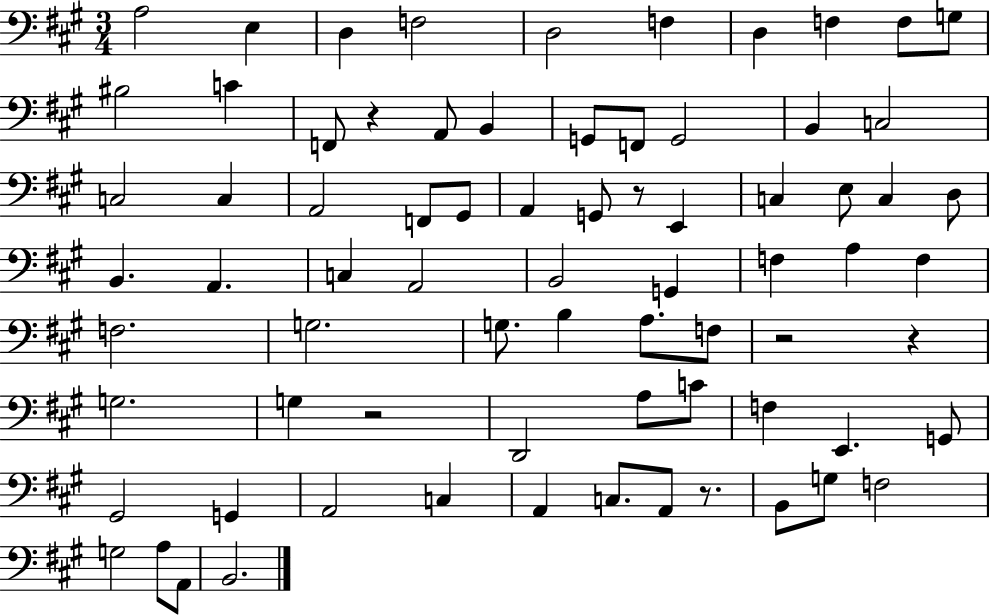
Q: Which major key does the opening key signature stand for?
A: A major